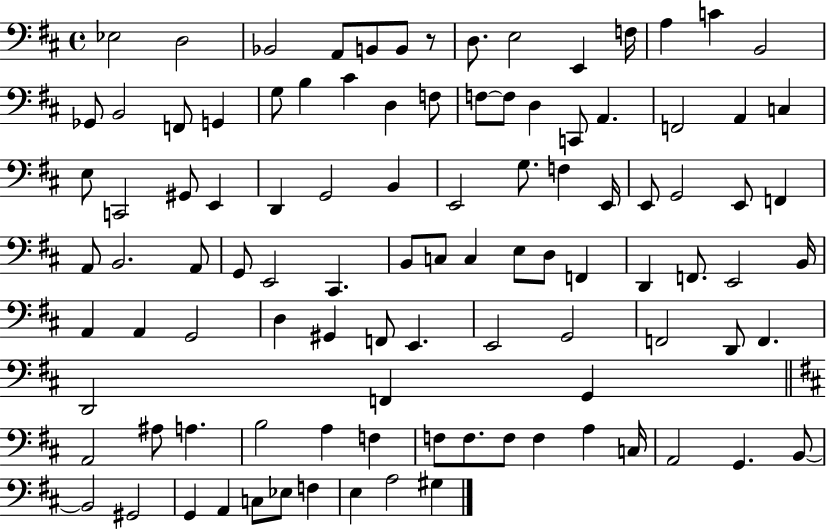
X:1
T:
M:C
L:1/8
K:D clef=bass
_E,4 D,4 | _B,,4 A,, =B,, =B,, z | D,3/2 E,4 E,,2 =F,/2 | A,2 =C2 B,,4 |
_G,, B,,4 =F,, =G,,2 | G, B,2 C2 D,2 =F, | =F,- =F, D,2 =C,, A,,3 | =F,,4 A,,2 =C,2 |
E, =C,,4 ^G,, E,,2 | D,,2 G,,4 B,,2 | E,,4 G,3/2 =F,2 E,,/2 | E,, G,,4 E,, =F,,2 |
A,, B,,6 A,, | G,, E,,4 C,,3 | B,, =C, =C,2 E, D, =F,,2 | D,,2 =F,,3/2 E,,4 B,,/2 |
A,,2 A,,2 G,,4 | D,2 ^G,,2 =F,, E,,3 | E,,4 G,,4 | =F,,4 D,, =F,,3 |
D,,4 =F,,2 G,,2 ||
K:Bm clef=bass
A,,4 ^A, =A,3 | B,4 A,2 =F,2 | =F, =F,3/2 =F, =F,2 A,2 =C,/2 | A,,4 G,,3 B,,- |
B,,4 ^G,,4 | G,,2 A,,2 =C, _E, =F,2 | E,2 A,4 ^G,2 |]